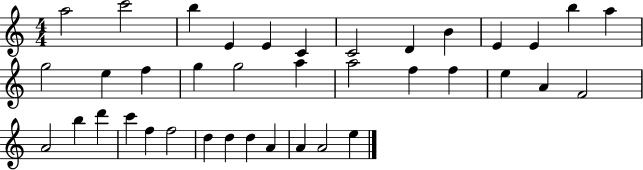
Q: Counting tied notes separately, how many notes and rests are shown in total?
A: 38